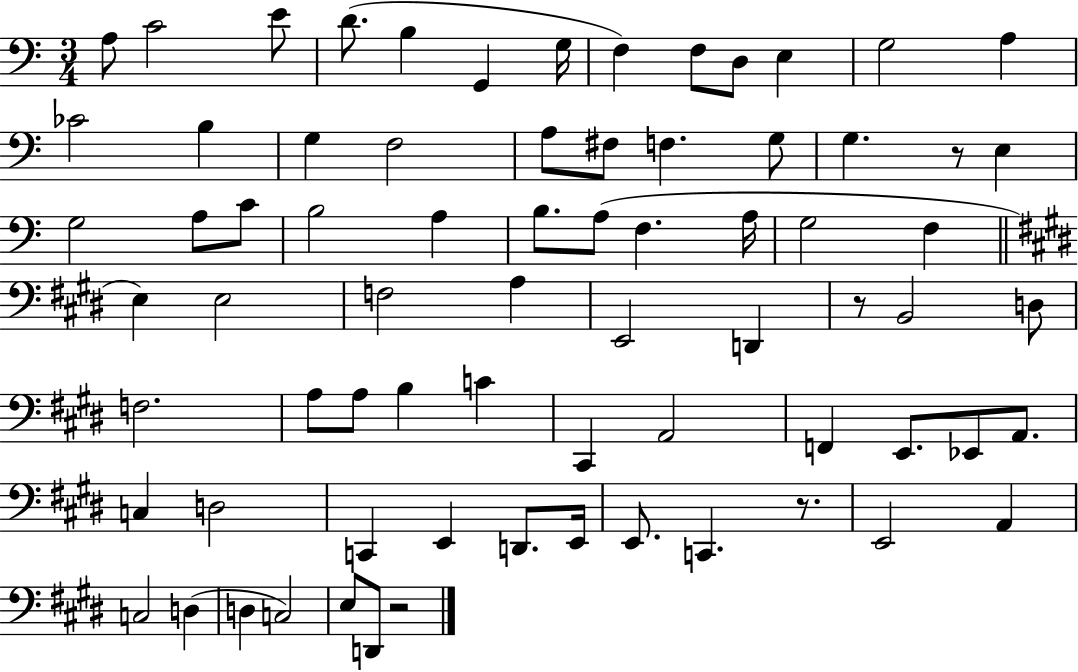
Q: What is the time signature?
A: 3/4